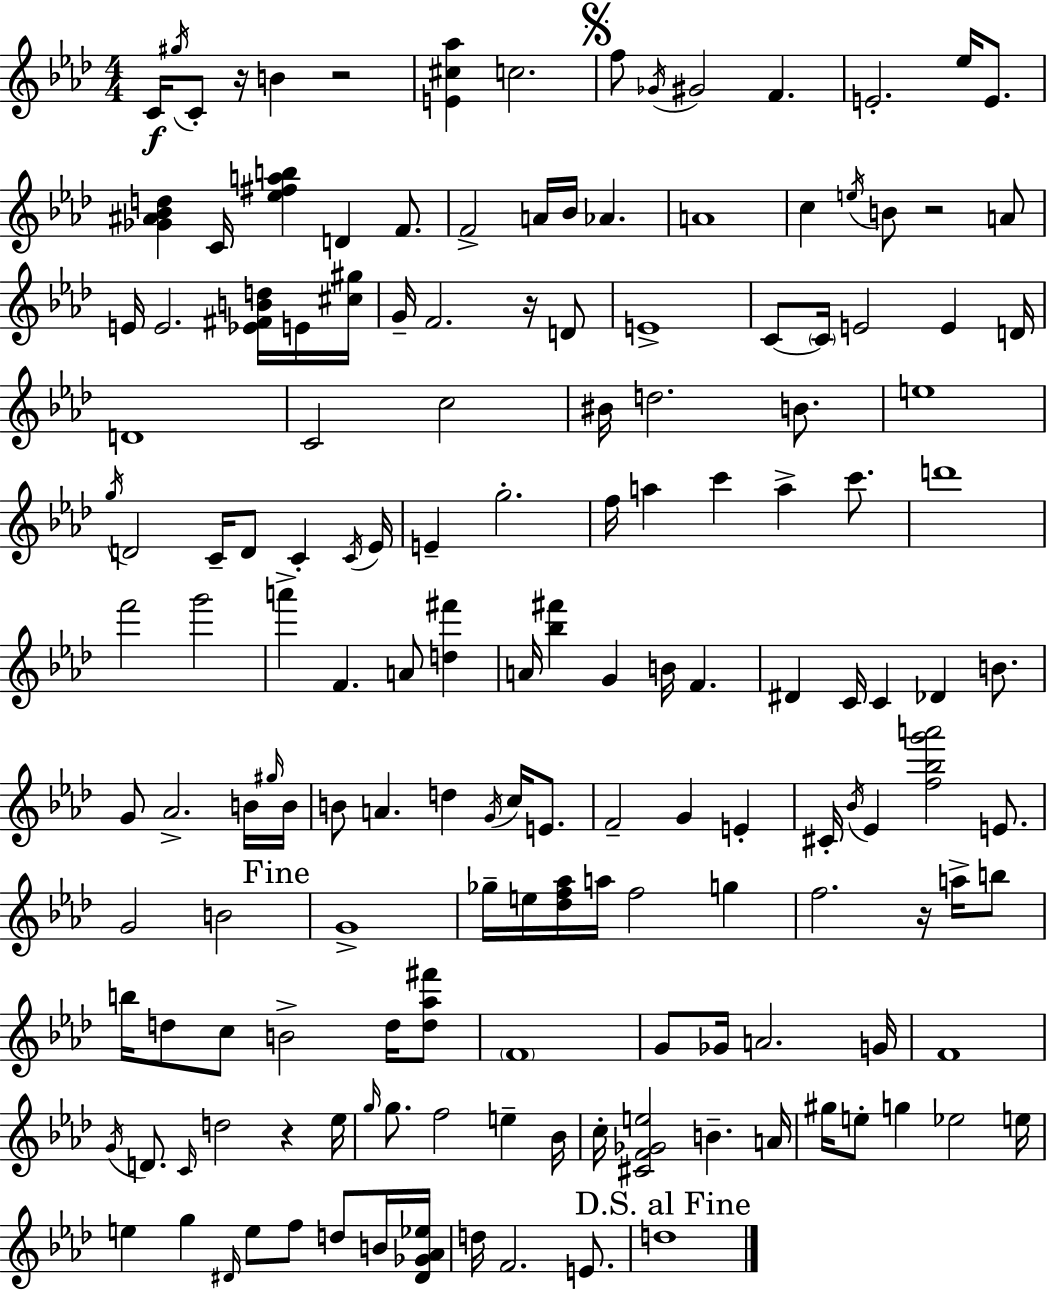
X:1
T:
M:4/4
L:1/8
K:Fm
!f!C/2 {/^g/2} .C z/2 =B2 z4 | [=E^ca]2 =c6 !segno!| f {/_G/2} ^G4 F3 | .=E6 _e/2 =E3/2 |
[_G^AB=d]2 C/2 [e^f=a=b]2 =D2 =F3/2 | !accent!F4 =A/2 B/2 _A3 | =A8 | c2 {/=e/2} =B z4 =A |
=E/2 =E6 [_E^F=B=d]/2 =E/2 [^c^g]/2 | !tenuto!G/2 F6 z/2 =D | !accent!=E8 | C- C/2 =E4 =E2 =D/2 |
=D8 | C4 c4 | ^B/2 =d6 =B3/2 | =e8 |
{/g/2} =D4 !tenuto!C/2 =D .C2 {/C/2} E/2 | !tenuto!=E2 .g6 | f/2 =a2 c'2 !accent!=a2 c'3/2 | =d'8 |
f'4 g'4 | !accent!=a'2 F3 =A [=d^f']2 | =A/2 [b^f']2 G2 =B/2 =F3 | ^D2 C/2 C2 _D2 =B3/2 |
G !accent!A6 =B/2 {^g/2} =B/2 | =B =A3 =d2 {/G/2} c/2 =E3/2 | !tenuto!F4 G2 .=E2 | .^C/2 {/B/2} E2 [fbg'=a']4 =E3/2 |
G4 =B4 "^Fine"| !accent!G8 | !tenuto!_g/2 =e/2 [dfa]/2 =a/2 f4 =g2 | f6 z/2 !accent!=a/2 =b |
=b/2 =d c !accent!=B4 =d/2 [=da^f'] | F8 | G _G/2 =A6 =G/2 | F8 |
{/G/2} =D3/2 {C/2} =d4 z2 e/2 | {g/2} g3/2 f4 !tenuto!=e2 B/2 | .c/2 [^CF_G=e]4 !tenuto!=B3 =A/2 | ^g/2 .=e =g2 _e4 =e/2 |
=e2 g2 {^D/2} =e f =d =B/2 [^D_GA_e]/2 | =d/2 F6 =E3/2 | =d8 "^D.S. al Fine"|]